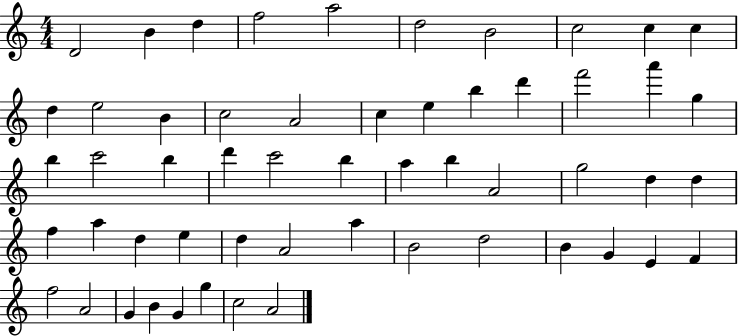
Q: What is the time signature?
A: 4/4